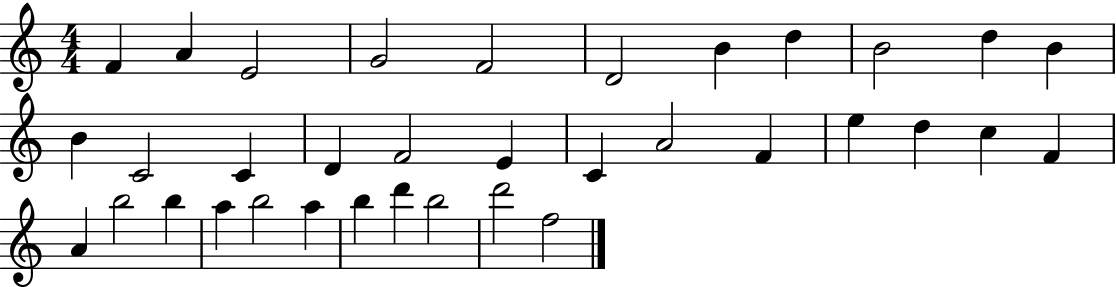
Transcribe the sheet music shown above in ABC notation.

X:1
T:
M:4/4
L:1/8
K:C
F2 A2 E4 | G4 F4 | D4 B2 d2 | B4 d2 B2 |
B2 C4 C2 | D2 F4 E2 | C2 A4 F2 | e2 d2 c2 F2 |
A2 b4 b2 | a2 b4 a2 | b2 d'2 b4 | d'4 f4 |]